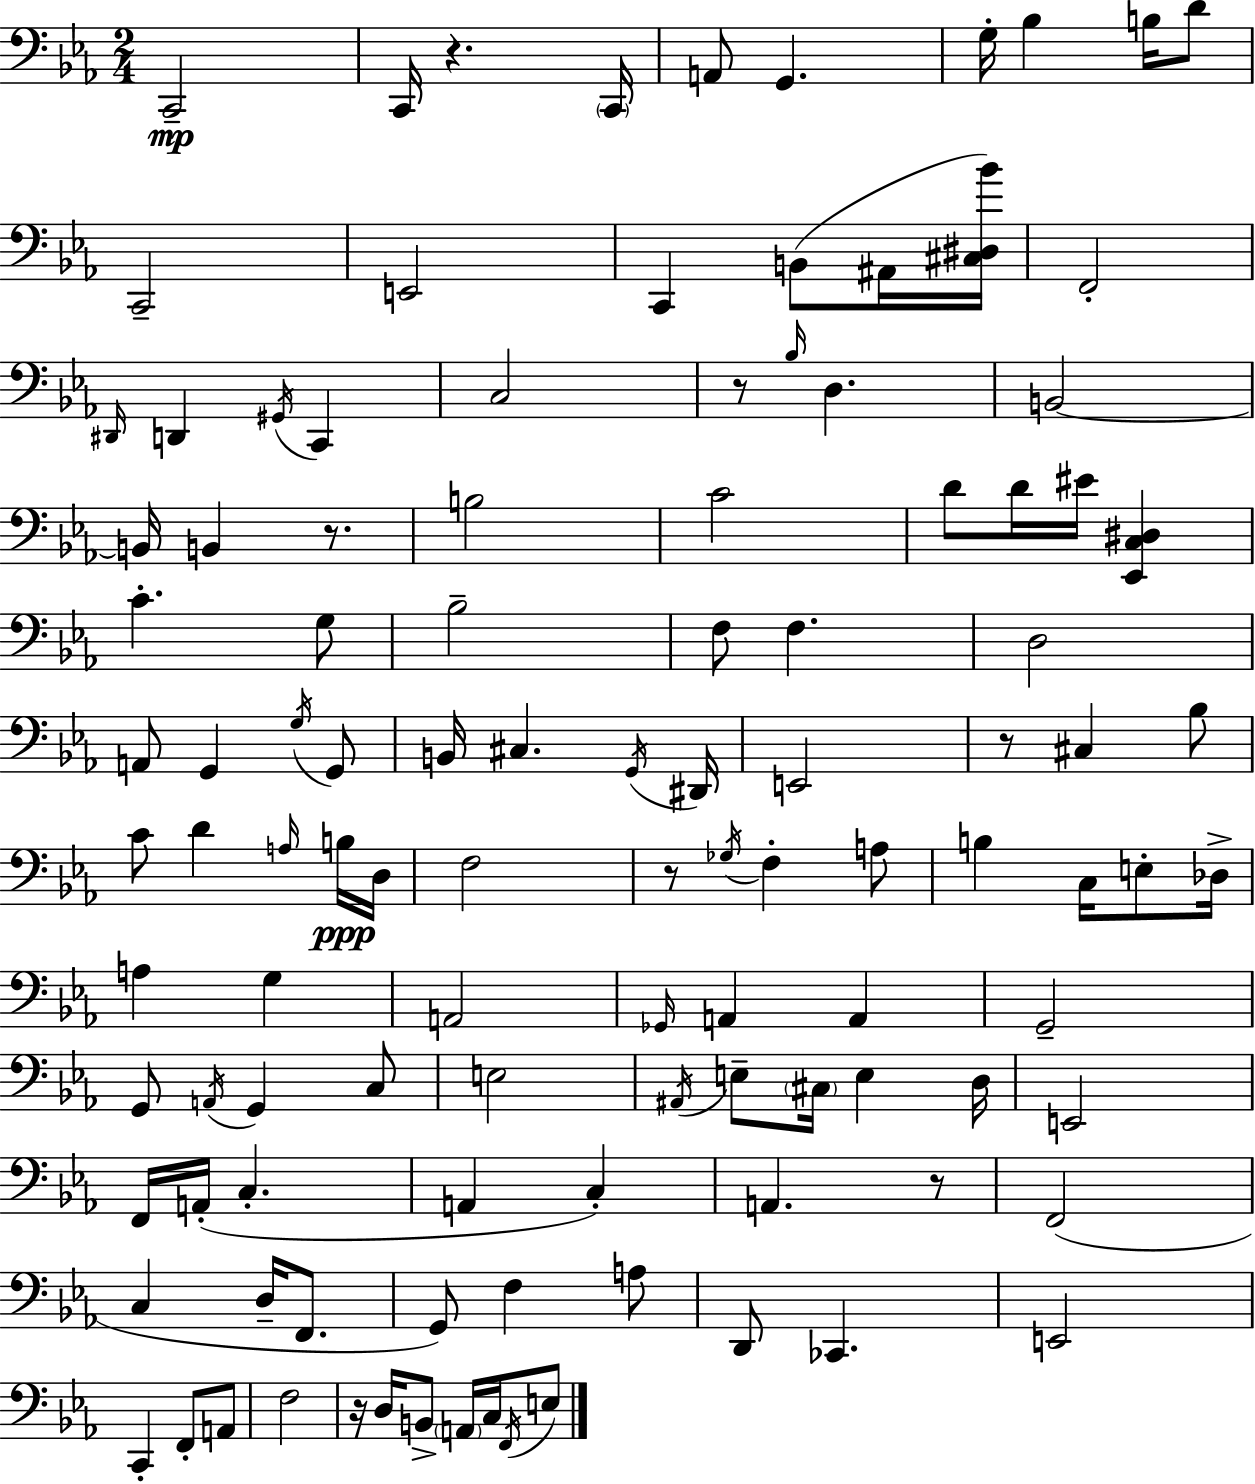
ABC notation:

X:1
T:
M:2/4
L:1/8
K:Eb clef=bass
!mp!!tenuto!C,,4 | C,,/2 z3 C,,/2 | =A,, G,,3 | .G,/2 B,2 =B,/2 D |
!tenuto!C,,4 | =E,,4 | C,,2 (=B,, ^A,,/2 [^C,^D,_B]/2) | .F,,4 |
{^D,,/2} =D,,2 {/^G,,/2} C,,2 | C,4 | z {B,/2} D,3 | =B,,4- |
=B,,/2 =B,,2 z3/2 | =B,4 | C4 | D D/2 ^E/2 [_E,,C,^D,]2 |
.C3 G, | !tenuto!B,4 | F, F,3 | D,4 |
=A,, G,,2 {/G,/2} G,, | =B,,/2 ^C,3 {/G,,/2} ^D,,/2 | =E,,4 | z ^C,2 B, |
C D2 {=A,/2} !ppp!=B,/2 D,/2 | F,4 | z {/_G,/2} .F,2 =A, | =B,2 C,/2 .=E, !accent!_D,/2 |
=A,2 G,2 | =A,,4 | {_G,,/2} =A,,2 =A,,2 | !tenuto!G,,4 |
G,, {/=A,,/2} G,,2 C, | =E,4 | {/^A,,/2} !tenuto!=E, ^C,/2 =E,2 D,/2 | =E,,4 |
F,,/2 (.=A,,/2 .C,3 | =A,,2 .C,2) | =A,,3 z | (F,,4 |
C,2 !tenuto!D,/2 F,,3/2 | G,,) F,2 =A, | D,, _C,,3 | =E,,4 |
.C,,2 .F,, =A,, | F,4 | z/2 D,/2 !accent!=B,, =A,,/2 C,/2 {/F,,/2} =E, |]